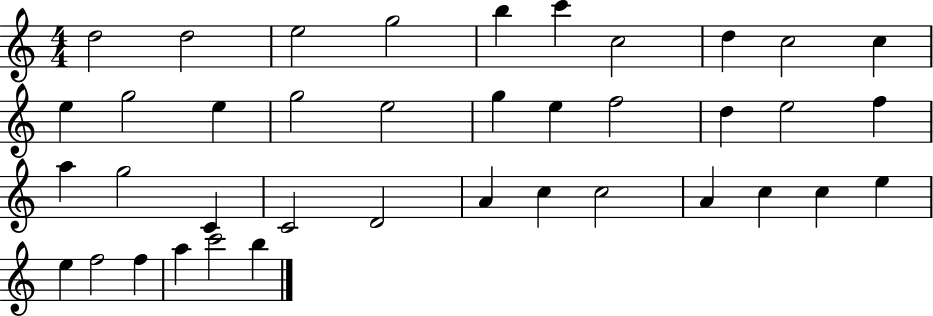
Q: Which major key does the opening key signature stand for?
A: C major